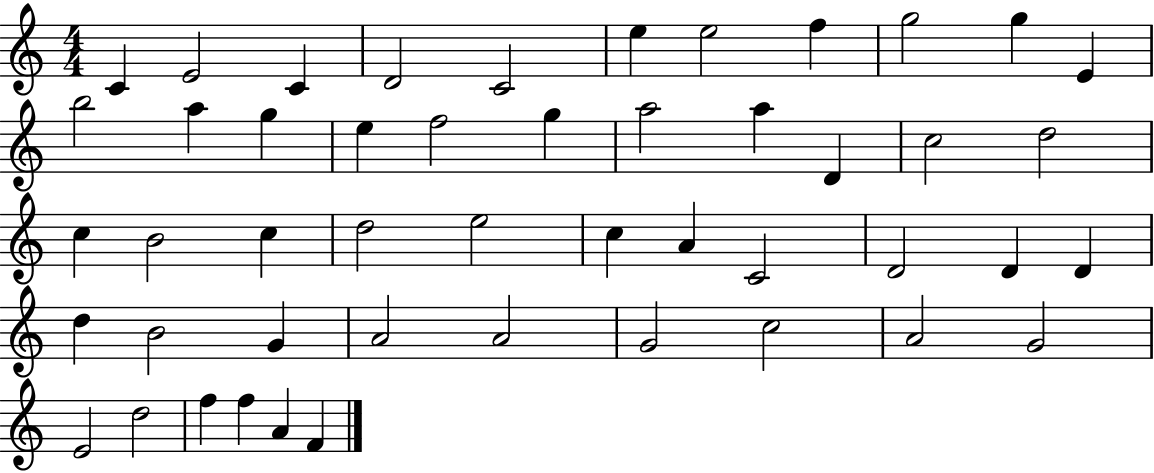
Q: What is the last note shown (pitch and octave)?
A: F4